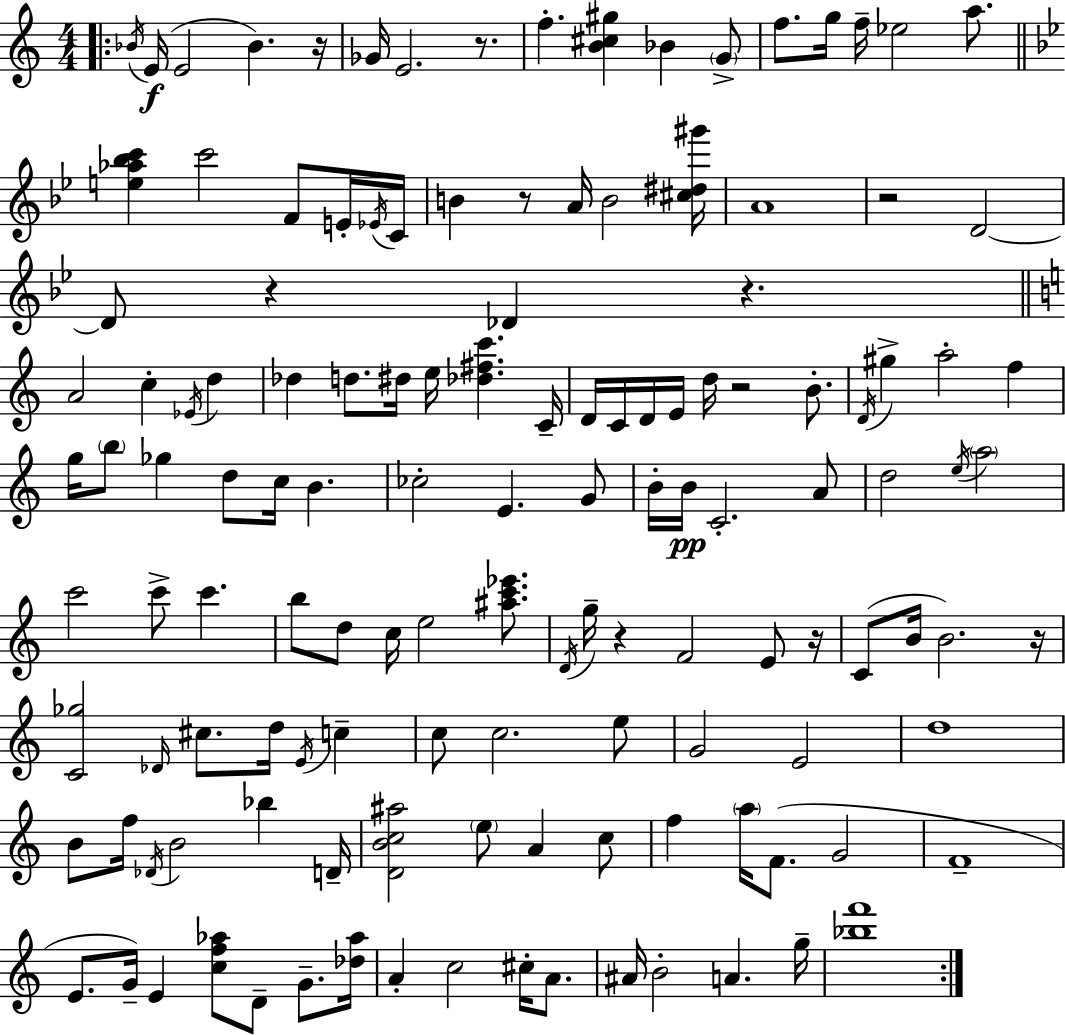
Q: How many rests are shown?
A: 10